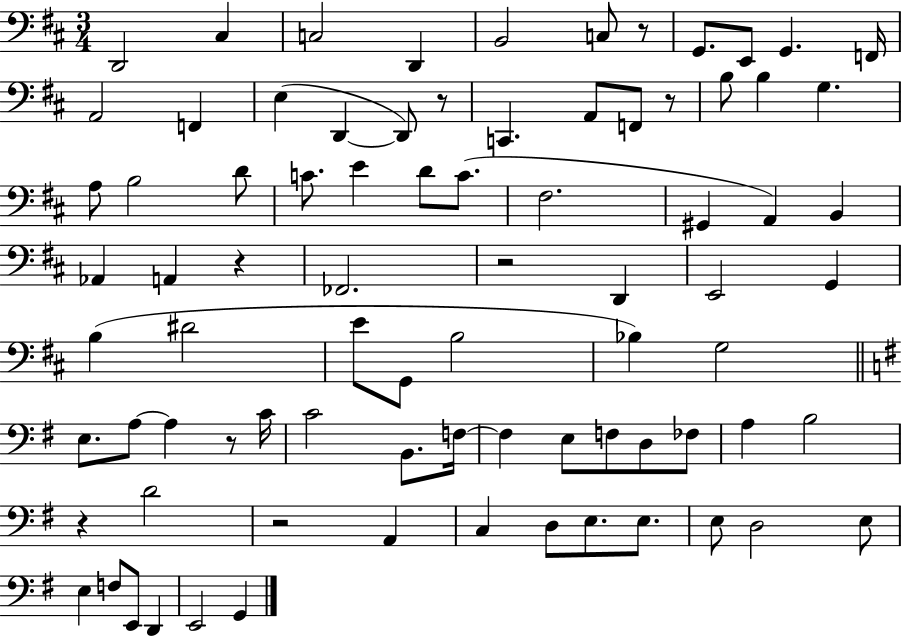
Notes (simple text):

D2/h C#3/q C3/h D2/q B2/h C3/e R/e G2/e. E2/e G2/q. F2/s A2/h F2/q E3/q D2/q D2/e R/e C2/q. A2/e F2/e R/e B3/e B3/q G3/q. A3/e B3/h D4/e C4/e. E4/q D4/e C4/e. F#3/h. G#2/q A2/q B2/q Ab2/q A2/q R/q Fb2/h. R/h D2/q E2/h G2/q B3/q D#4/h E4/e G2/e B3/h Bb3/q G3/h E3/e. A3/e A3/q R/e C4/s C4/h B2/e. F3/s F3/q E3/e F3/e D3/e Fb3/e A3/q B3/h R/q D4/h R/h A2/q C3/q D3/e E3/e. E3/e. E3/e D3/h E3/e E3/q F3/e E2/e D2/q E2/h G2/q